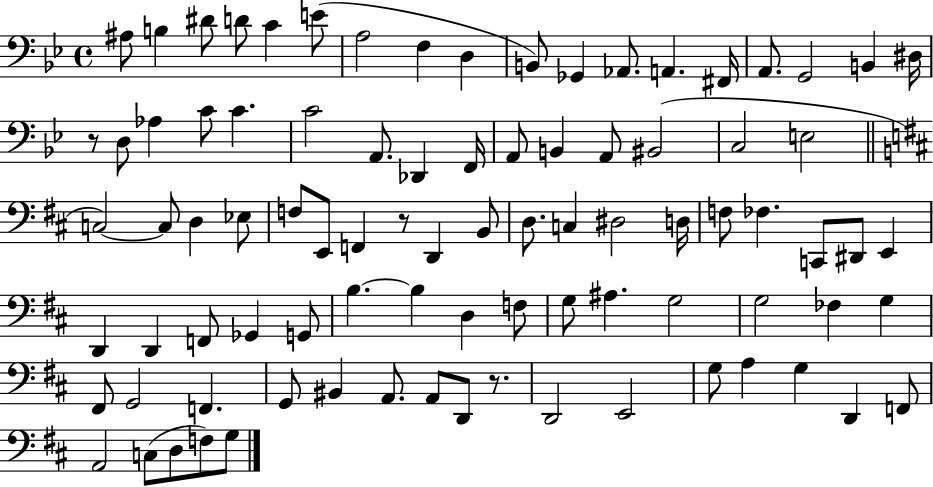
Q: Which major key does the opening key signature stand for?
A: Bb major